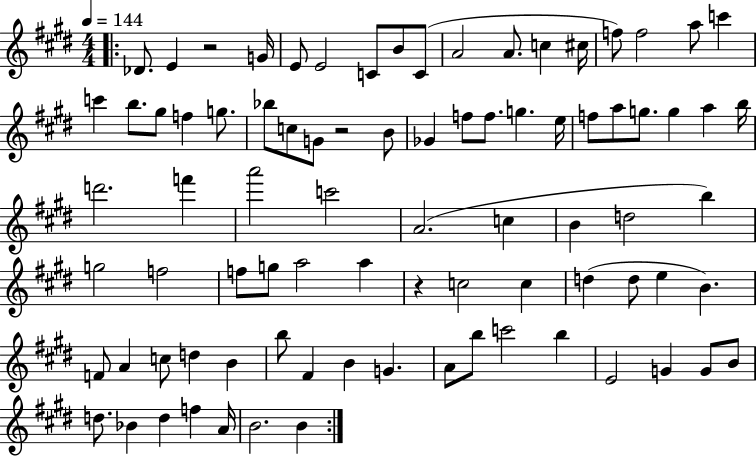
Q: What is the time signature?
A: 4/4